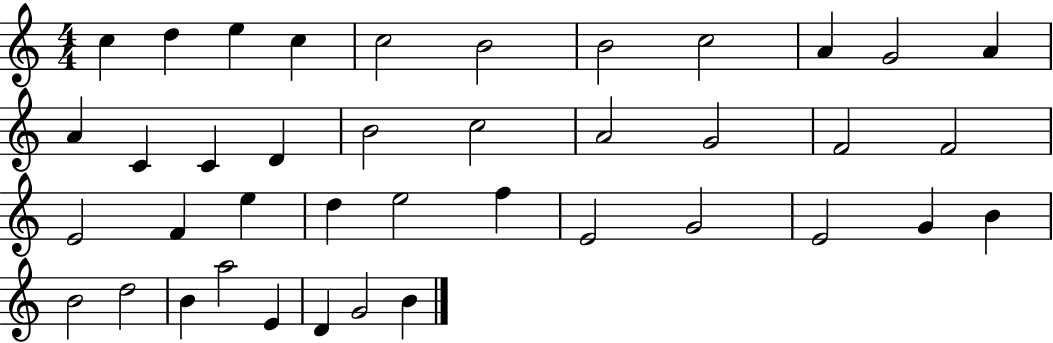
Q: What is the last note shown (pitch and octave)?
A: B4